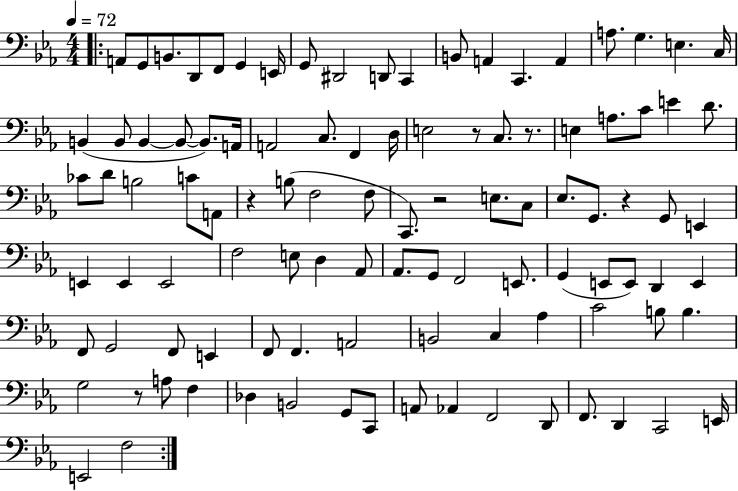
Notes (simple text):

A2/e G2/e B2/e. D2/e F2/e G2/q E2/s G2/e D#2/h D2/e C2/q B2/e A2/q C2/q. A2/q A3/e. G3/q. E3/q. C3/s B2/q B2/e B2/q B2/e B2/e. A2/s A2/h C3/e. F2/q D3/s E3/h R/e C3/e. R/e. E3/q A3/e. C4/e E4/q D4/e. Cb4/e D4/e B3/h C4/e A2/e R/q B3/e F3/h F3/e C2/e. R/h E3/e. C3/e Eb3/e. G2/e. R/q G2/e E2/q E2/q E2/q E2/h F3/h E3/e D3/q Ab2/e Ab2/e. G2/e F2/h E2/e. G2/q E2/e E2/e D2/q E2/q F2/e G2/h F2/e E2/q F2/e F2/q. A2/h B2/h C3/q Ab3/q C4/h B3/e B3/q. G3/h R/e A3/e F3/q Db3/q B2/h G2/e C2/e A2/e Ab2/q F2/h D2/e F2/e. D2/q C2/h E2/s E2/h F3/h